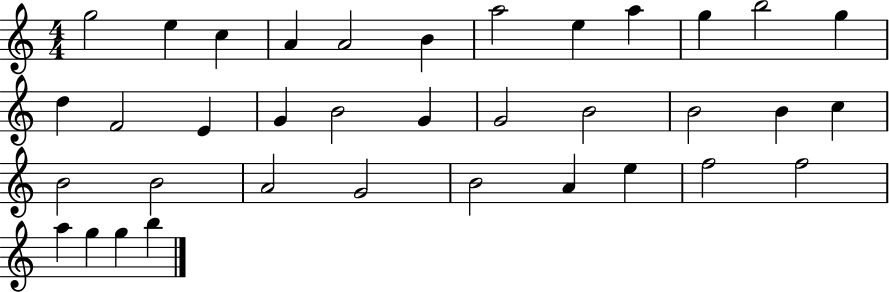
G5/h E5/q C5/q A4/q A4/h B4/q A5/h E5/q A5/q G5/q B5/h G5/q D5/q F4/h E4/q G4/q B4/h G4/q G4/h B4/h B4/h B4/q C5/q B4/h B4/h A4/h G4/h B4/h A4/q E5/q F5/h F5/h A5/q G5/q G5/q B5/q